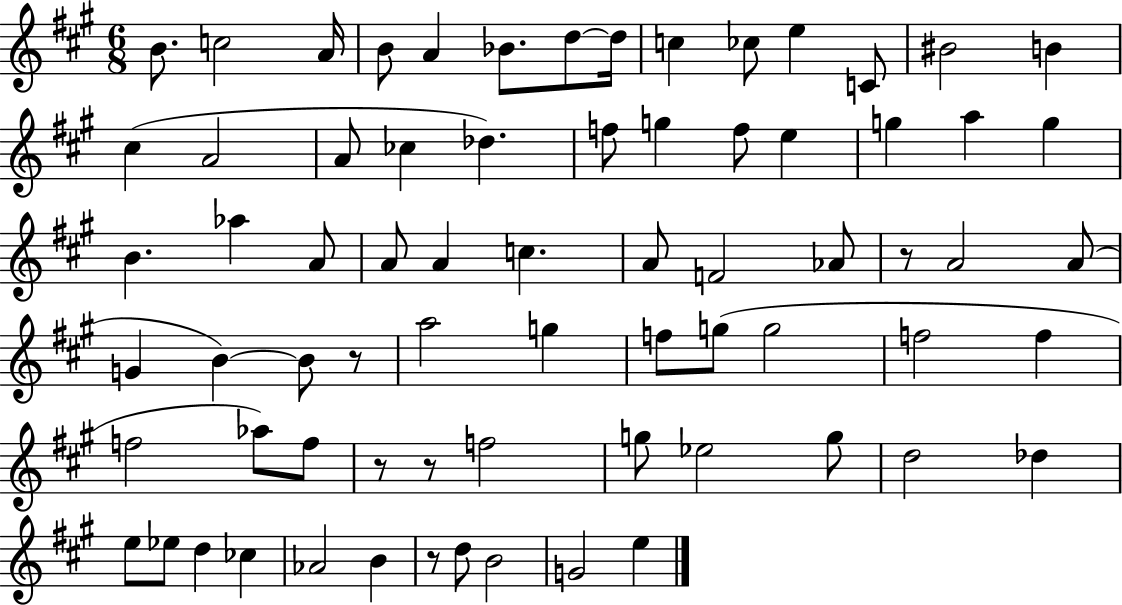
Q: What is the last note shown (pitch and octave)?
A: E5